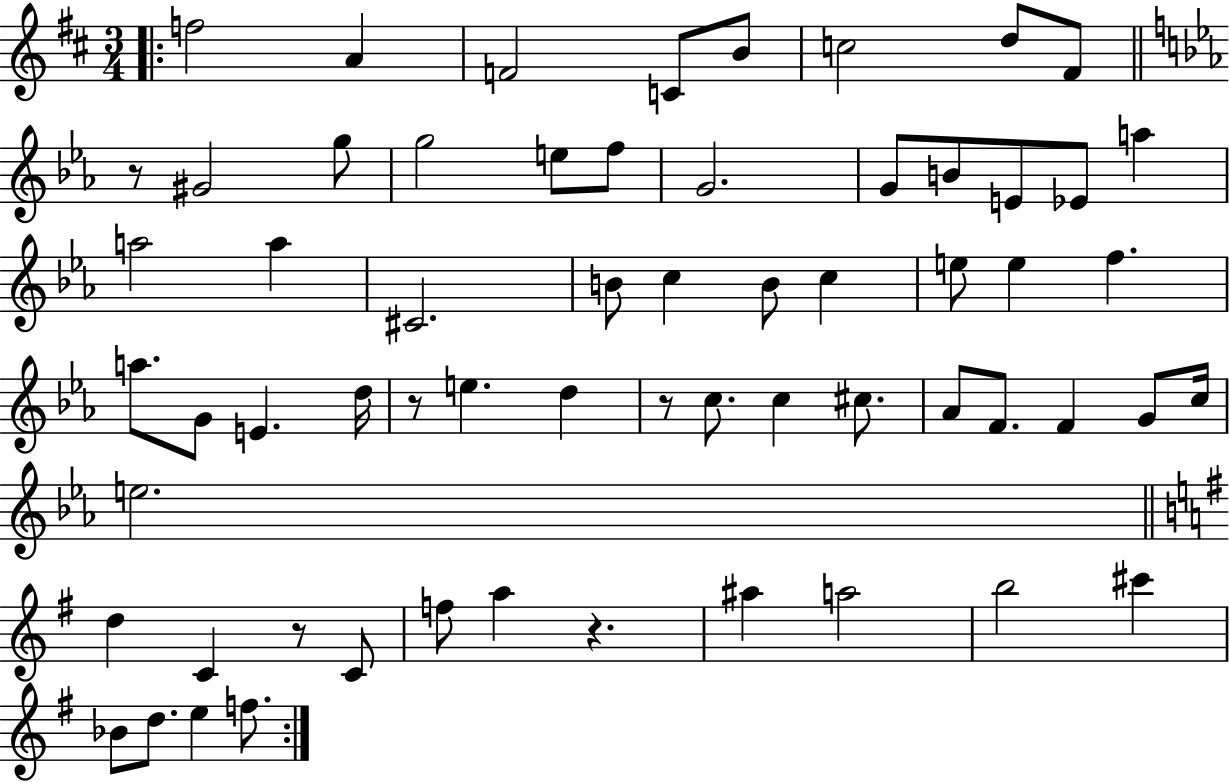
{
  \clef treble
  \numericTimeSignature
  \time 3/4
  \key d \major
  \repeat volta 2 { \bar ".|:" f''2 a'4 | f'2 c'8 b'8 | c''2 d''8 fis'8 | \bar "||" \break \key ees \major r8 gis'2 g''8 | g''2 e''8 f''8 | g'2. | g'8 b'8 e'8 ees'8 a''4 | \break a''2 a''4 | cis'2. | b'8 c''4 b'8 c''4 | e''8 e''4 f''4. | \break a''8. g'8 e'4. d''16 | r8 e''4. d''4 | r8 c''8. c''4 cis''8. | aes'8 f'8. f'4 g'8 c''16 | \break e''2. | \bar "||" \break \key g \major d''4 c'4 r8 c'8 | f''8 a''4 r4. | ais''4 a''2 | b''2 cis'''4 | \break bes'8 d''8. e''4 f''8. | }
}